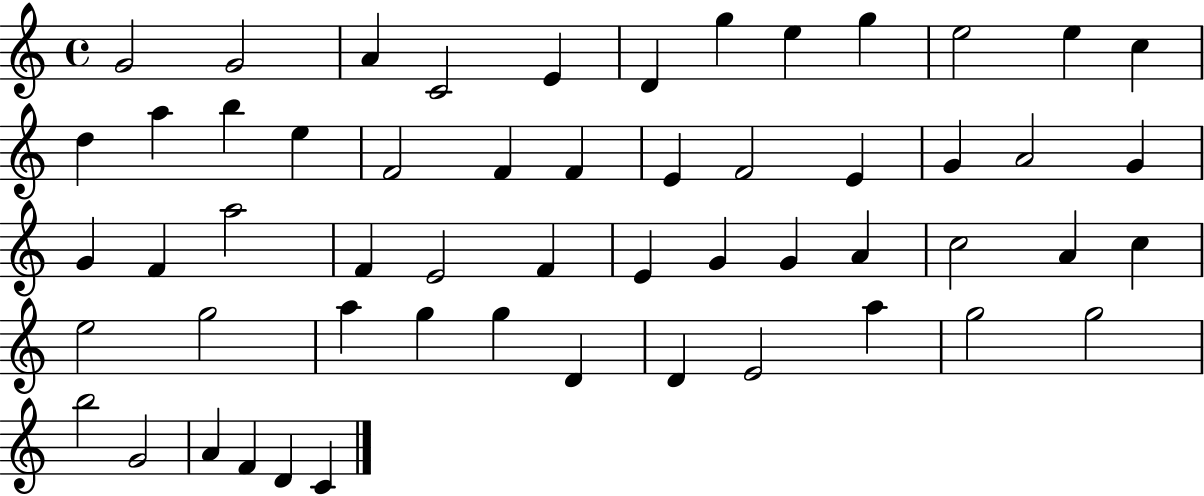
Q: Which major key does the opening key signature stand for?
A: C major